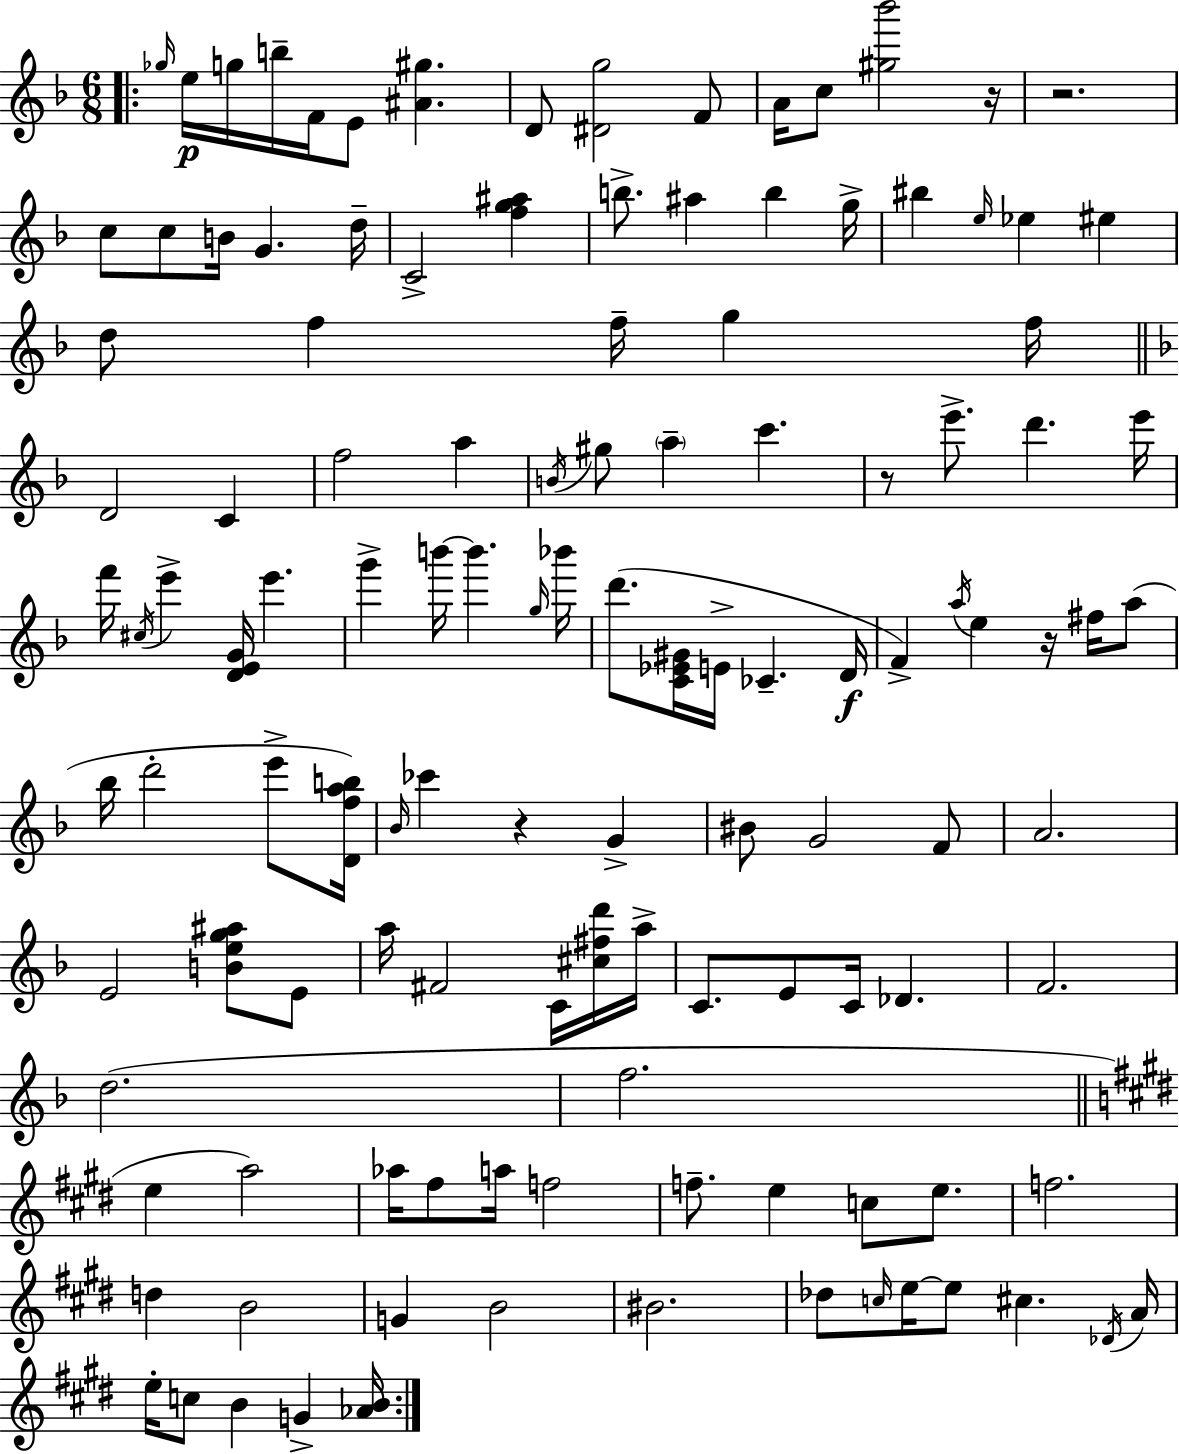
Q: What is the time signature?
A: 6/8